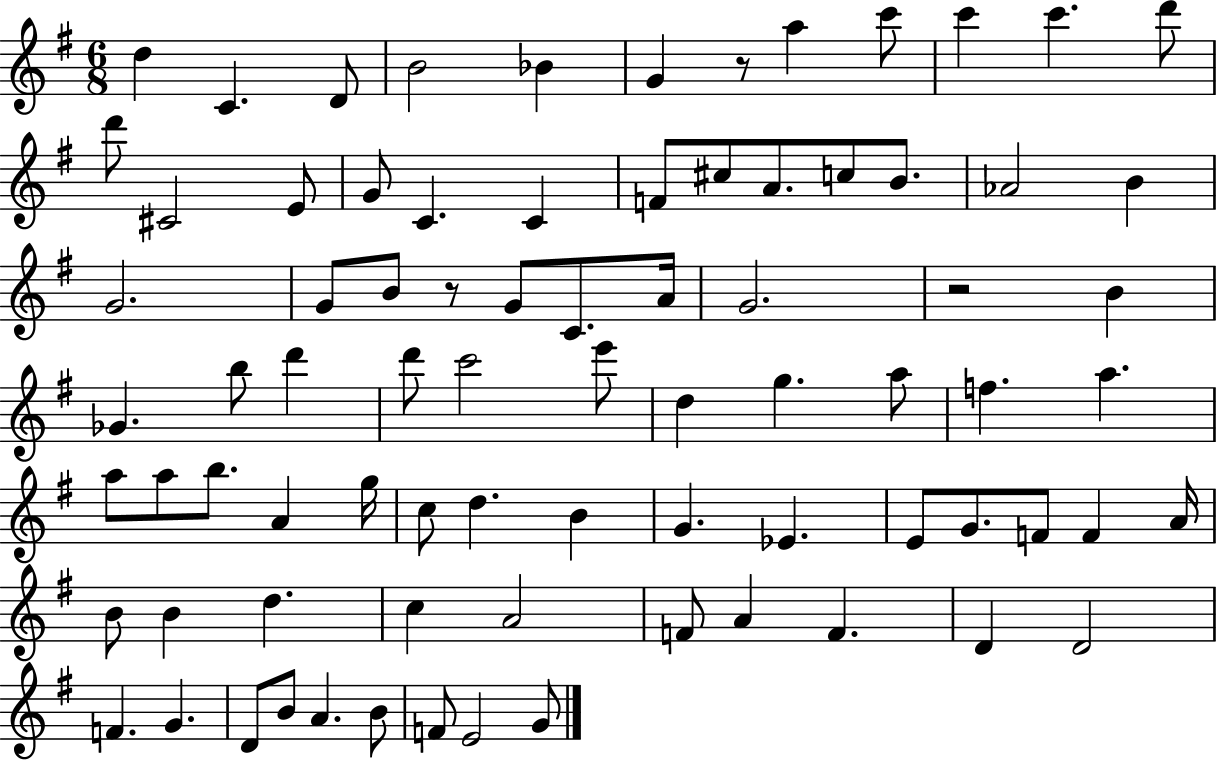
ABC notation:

X:1
T:
M:6/8
L:1/8
K:G
d2 C3 D | B4 _B2 | G2 z a2 c' | c'2 c'3 d' |
d' ^C4 E | G C3 C2 | =F ^c A3/2 =c B3/2 | _A4 B2 |
G6 | G B z G C3/2 A/2 | G6 | z4 B2 |
_G3 b d'2 | d' c'4 e' | d2 g3 a | =f3 a3 |
a a b3/2 A2 g/2 | c d3 B2 | G3 _E3 | E G3/2 =F =F2 A/2 |
B B2 d3 | c2 A4 | =F A2 =F3 | D2 D4 |
=F3 G3 | D B A3 B | =F E4 G |]